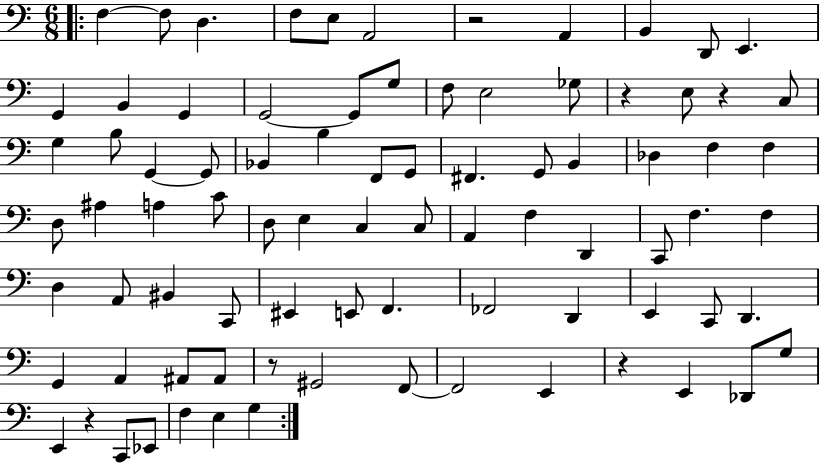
X:1
T:
M:6/8
L:1/8
K:C clef=bass
|: F,2- F, D,3 | F, E, A,,4 | z4 A,,2 | B,,2 D,, E,,3 |
G,,2 B,,2 G,,2 | G,,4- G,, G, | F, E,4 _G, | z2 E, z2 C, |
G,2 B, G,,2- G,, | _B,,2 =B,2 F,, G,, | ^F,,3 G,, B,,2 | _D,2 F,2 F,2 |
D, ^A,2 =A,2 C | D, E,2 C,2 C, | A,,2 F,2 D,,2 | C,, F,3 F,2 |
D,2 A,, ^B,,2 C,, | ^E,,2 =E,, F,,3 | _F,,4 D,,2 | E,,2 C,, D,,3 |
G,,2 A,,2 ^A,, ^A,, | z ^G,,4 F,,- | F,,4 E,,2 | z2 E,,2 _D,, G, |
E,,2 z2 C,, _E,, | F,2 E,2 G,2 :|